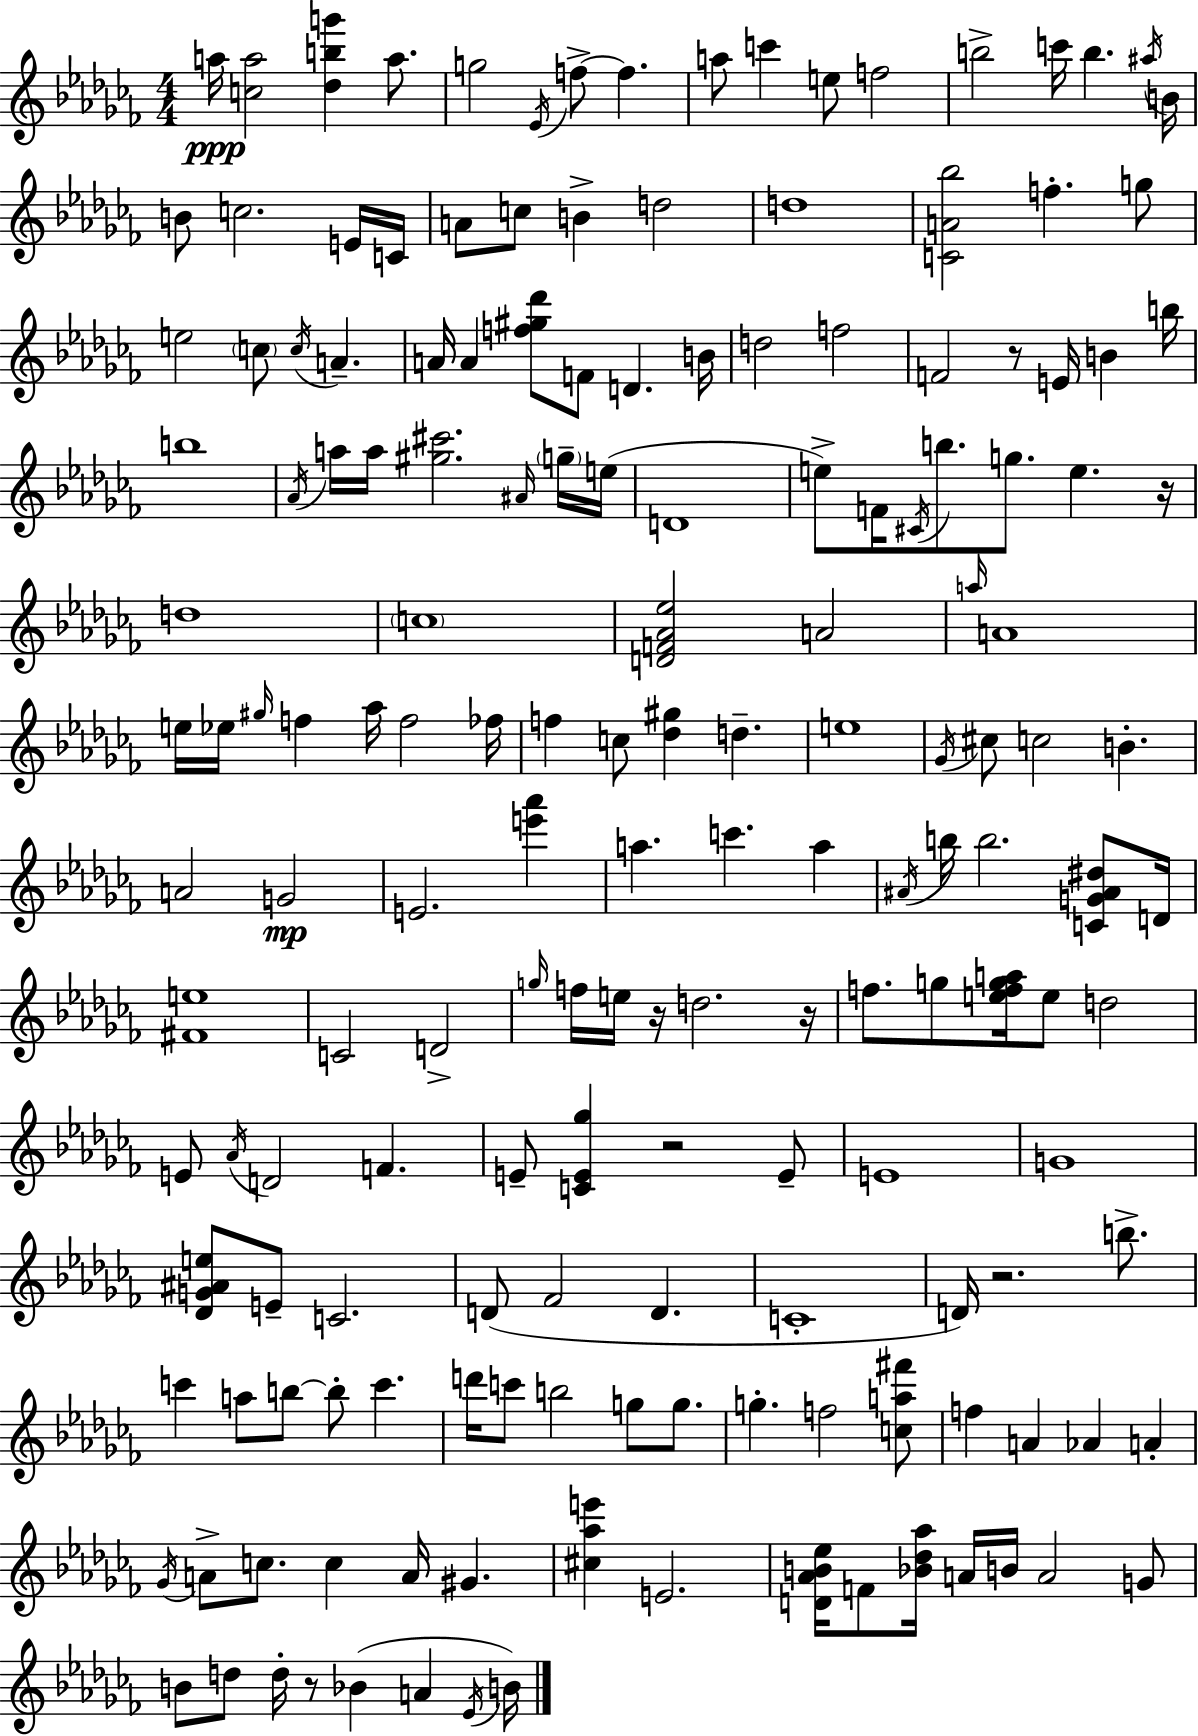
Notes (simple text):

A5/s [C5,A5]/h [Db5,B5,G6]/q A5/e. G5/h {Eb4/s} F5/e F5/q. A5/e C6/q E5/e F5/h B5/h C6/s B5/q. {A#5/s} B4/s B4/e C5/h. E4/s C4/s A4/e C5/e B4/q D5/h D5/w [C4,A4,Bb5]/h F5/q. G5/e E5/h C5/e {C5/s} A4/q. A4/s A4/q [F5,G#5,Db6]/e F4/e D4/q. B4/s D5/h F5/h F4/h R/e E4/s B4/q B5/s B5/w {Ab4/s} A5/s A5/s [G#5,C#6]/h. {A#4/s} G5/s E5/s D4/w E5/e F4/s {C#4/s} B5/e. G5/e. E5/q. R/s D5/w C5/w [D4,F4,Ab4,Eb5]/h A4/h {A5/s} A4/w E5/s Eb5/s {G#5/s} F5/q Ab5/s F5/h Fb5/s F5/q C5/e [Db5,G#5]/q D5/q. E5/w {Gb4/s} C#5/e C5/h B4/q. A4/h G4/h E4/h. [E6,Ab6]/q A5/q. C6/q. A5/q {A#4/s} B5/s B5/h. [C4,G4,A#4,D#5]/e D4/s [F#4,E5]/w C4/h D4/h {G5/s} F5/s E5/s R/s D5/h. R/s F5/e. G5/e [E5,F5,G5,A5]/s E5/e D5/h E4/e {Ab4/s} D4/h F4/q. E4/e [C4,E4,Gb5]/q R/h E4/e E4/w G4/w [Db4,G4,A#4,E5]/e E4/e C4/h. D4/e Fb4/h D4/q. C4/w D4/s R/h. B5/e. C6/q A5/e B5/e B5/e C6/q. D6/s C6/e B5/h G5/e G5/e. G5/q. F5/h [C5,A5,F#6]/e F5/q A4/q Ab4/q A4/q {Gb4/s} A4/e C5/e. C5/q A4/s G#4/q. [C#5,Ab5,E6]/q E4/h. [D4,Ab4,B4,Eb5]/s F4/e [Bb4,Db5,Ab5]/s A4/s B4/s A4/h G4/e B4/e D5/e D5/s R/e Bb4/q A4/q {Eb4/s} B4/s